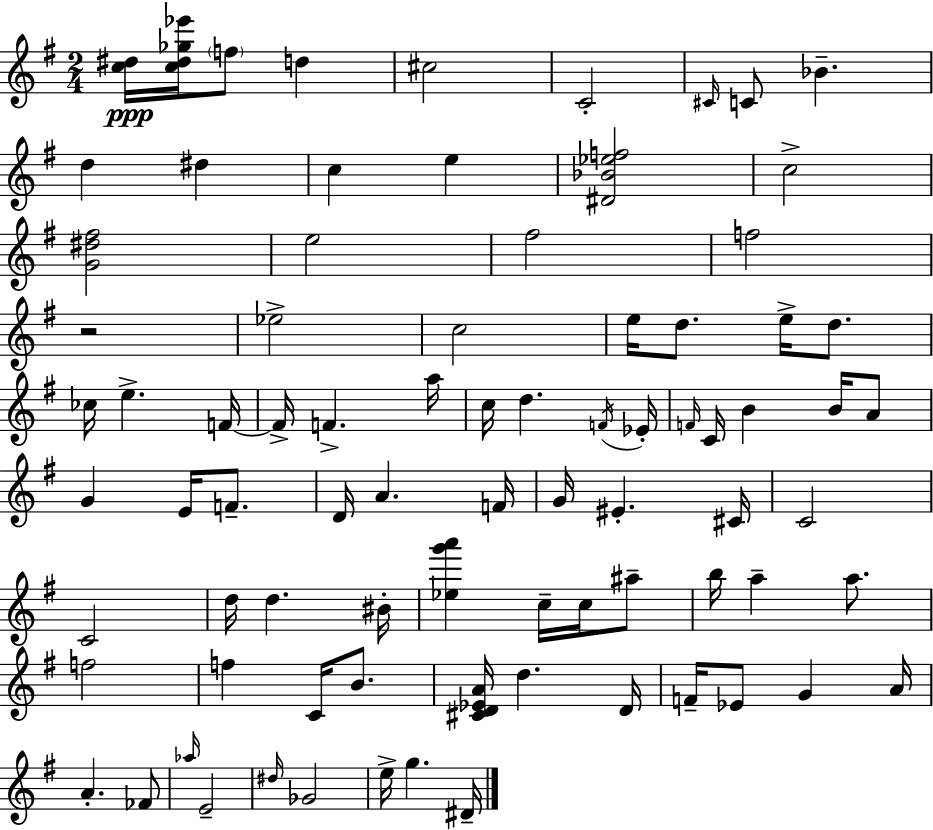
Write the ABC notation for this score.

X:1
T:
M:2/4
L:1/8
K:G
!ppp![c^d]/2 [c^d_g_e']/2 =f =d2 | ^c4 | .C4 | {^C/2} =C !tenuto!_B3 |
d2 ^d2 | c2 e2 | [^D_B_e=f]4 | !accent!c4 |
[G^df]4 | e4 | f4 | =f4 |
z4 | !accent!_e4 | c4 | e/2 d3/2 !accent!e/2 d3/2 |
_c/2 !accent!e3 =F/2- | !accent!=F/2 !accent!=F3 a/2 | c/2 d3 {/=F/2} ._E/2 | {=F/2} C/2 B2 B/2 A |
G2 E/2 !tenuto!=F3/2 | D/2 A3 =F/2 | G/2 .^E3 ^C/2 | C4 |
C4 | d/2 d3 .^B/2 | [_eg'a']2 !tenuto!c/2 c/2 !tenuto!^a | b/2 !tenuto!a2 a3/2 |
=f4 | =f2 C/2 B3/2 | [^CD_EA]/2 d3 D/2 | !tenuto!=F/2 _E G2 A/2 |
.A3 _F | {_a/2} !tenuto!E4 | {^d/2} _G4 | !accent!e/2 g3 !tenuto!^D/2 |]